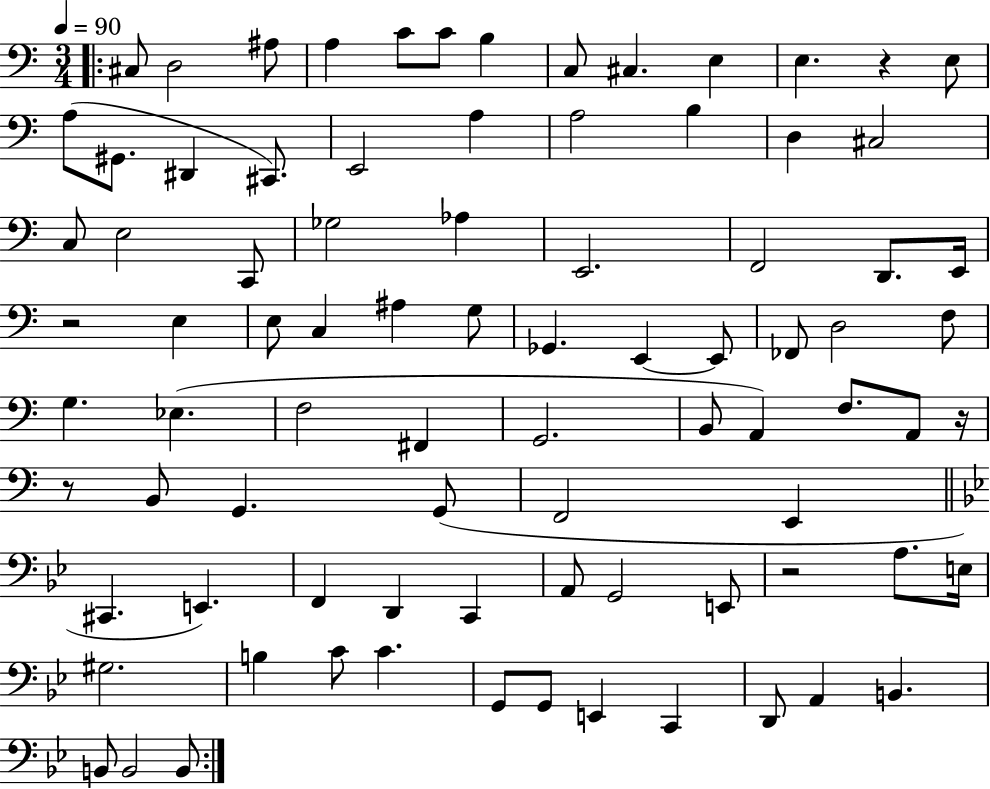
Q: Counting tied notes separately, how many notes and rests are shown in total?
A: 85